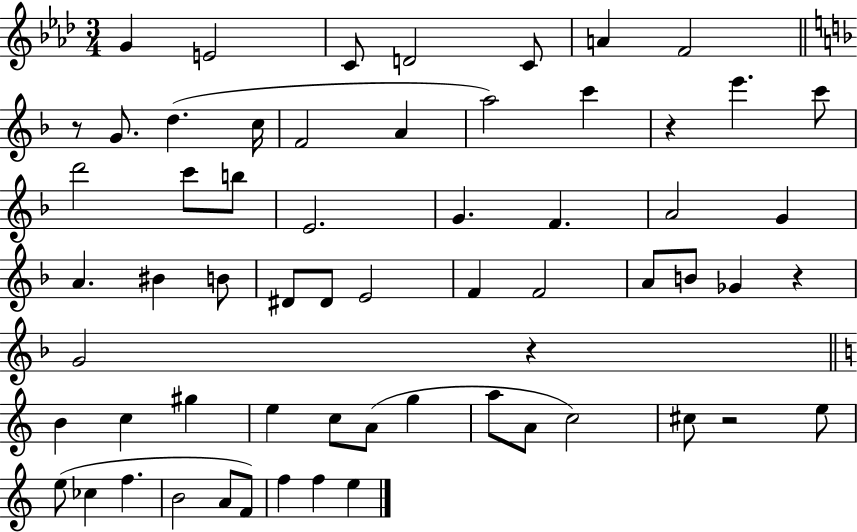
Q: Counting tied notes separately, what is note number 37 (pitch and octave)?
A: B4